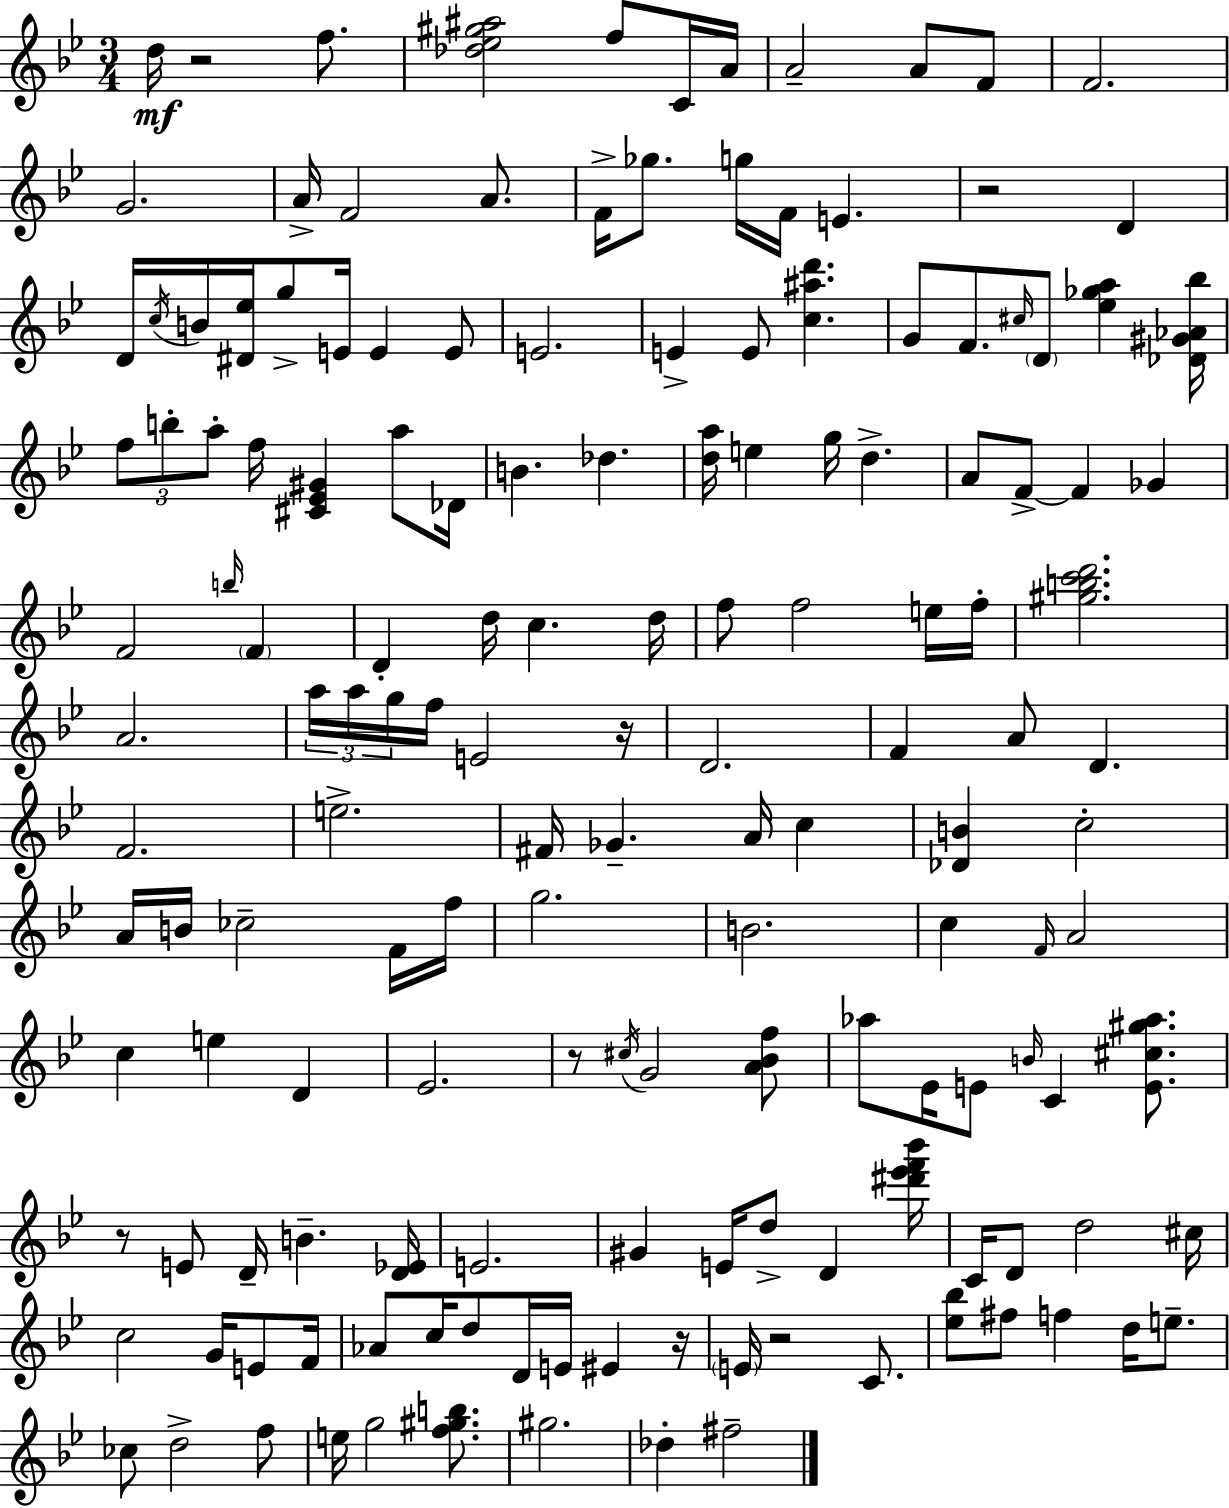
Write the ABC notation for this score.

X:1
T:
M:3/4
L:1/8
K:Gm
!mf!d/2 z4 f3/2 | [_de^g^a]4 f C/2 =A/2 | !tenuto!A4 A F | F6 |
G6 | !accent!A/2 F4 A3/2 | !accent!F/2 _g3/2 =g/2 F/2 =E3 | z4 D2 |
D/2 {/c/2} =B/2 [^De]/2 !accent!g =E/2 =E2 =E | =E6 | !accent!=E2 =E [c^ad']3 | G F3/2 {^c/2} D [e_ga]2 [_D^G_Ab]/2 |
(3f .=b .a f/2 [^CE^G]2 a _D/2 | =B3 _d3 | [da]/2 =e2 g/2 !accent!d3 | A !accent!F- F2 _G2 |
F4 {=b/2} F2 | .D2 d/2 c3 d/2 | f f4 =e/2 .f/2 | [^g=bc'd']6 |
A6 | (3a/2 a/2 g/2 f/2 =E4 z/2 | D6 | F2 A D3 |
F6 | !accent!=e6 | ^F/2 !tenuto!_G3 A/2 c2 | [_D=B]2 .c4 |
A/2 =B/2 !tenuto!_c4 F/2 f/2 | g6 | =B6 | c2 {F/2} A4 |
c2 =e2 D2 | E6 | z {/^c/2} G4 [ABf] | _a E/2 =E {=B/2} C2 [=E^c^g_a]3/2 |
z =E !tenuto!D/2 !tenuto!=B3 [D_E]/2 | =E6 | ^G2 =E/2 !accent!d D2 [^d'_e'f'b']/2 | C/2 D d4 ^c/2 |
c4 G/2 =E F/2 | _A c/2 d D/2 =E/2 ^E2 z/2 | =E/2 z4 C3/2 | [eb] ^f =f2 d/2 !tenuto!=e3/2 |
_c !accent!d4 f | =e/2 g4 [f^g=b]3/2 | ^g6 | ._d2 !tenuto!^f4 |]